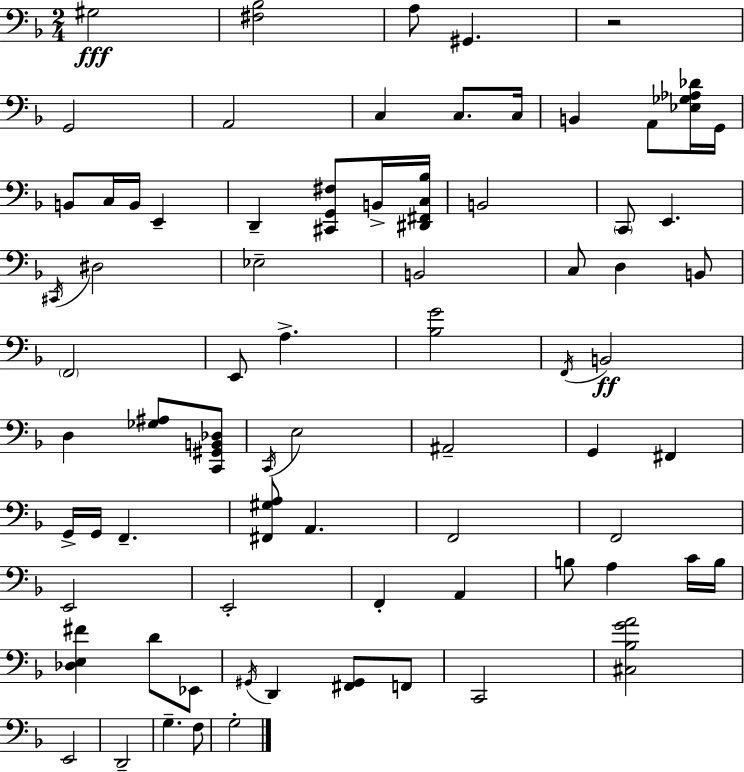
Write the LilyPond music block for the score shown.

{
  \clef bass
  \numericTimeSignature
  \time 2/4
  \key d \minor
  gis2\fff | <fis bes>2 | a8 gis,4. | r2 | \break g,2 | a,2 | c4 c8. c16 | b,4 a,8 <ees ges aes des'>16 g,16 | \break b,8 c16 b,16 e,4-- | d,4-- <cis, g, fis>8 b,16-> <dis, fis, c bes>16 | b,2 | \parenthesize c,8 e,4. | \break \acciaccatura { cis,16 } dis2 | ees2-- | b,2 | c8 d4 b,8 | \break \parenthesize f,2 | e,8 a4.-> | <bes g'>2 | \acciaccatura { f,16 } b,2\ff | \break d4 <ges ais>8 <c, gis, b, des>8 | \acciaccatura { c,16 } e2 | ais,2-- | g,4 fis,4 | \break g,16-> g,16 f,4.-- | <fis, gis a>8 a,4. | f,2 | f,2 | \break e,2 | e,2-. | f,4-. a,4 | b8 a4 c'16 b16 | \break <des e fis'>4 d'8 ees,8 | \acciaccatura { gis,16 } d,4 <fis, gis,>8 f,8 | c,2 | <cis bes g' a'>2 | \break e,2 | d,2-- | g4.-- f8 | g2-. | \break \bar "|."
}